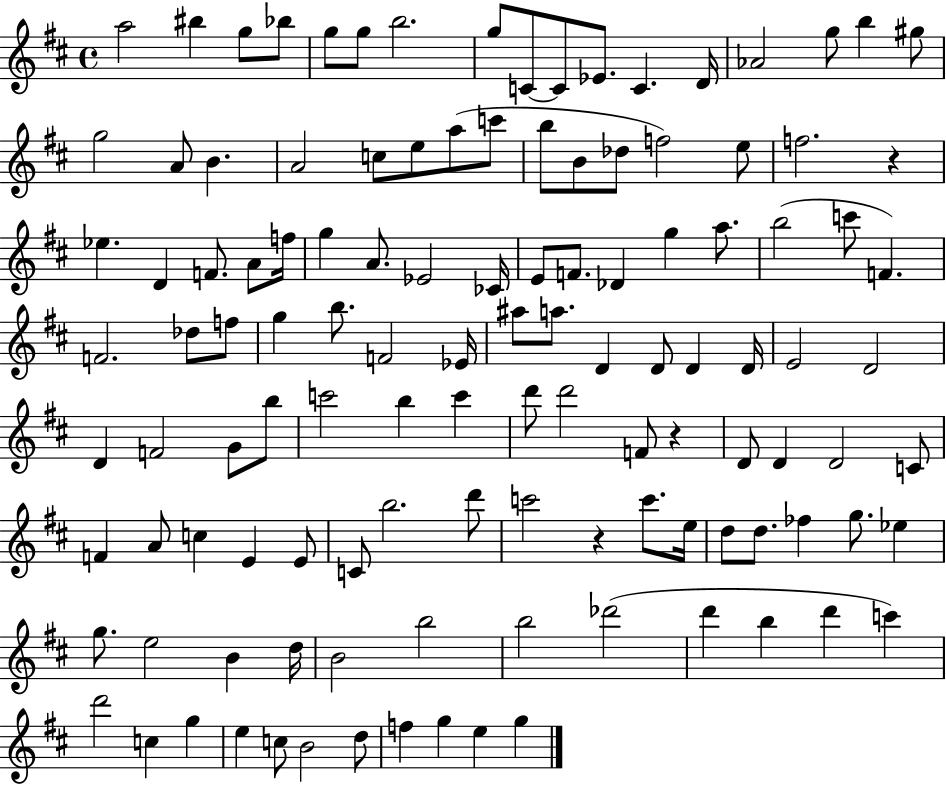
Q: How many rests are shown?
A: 3